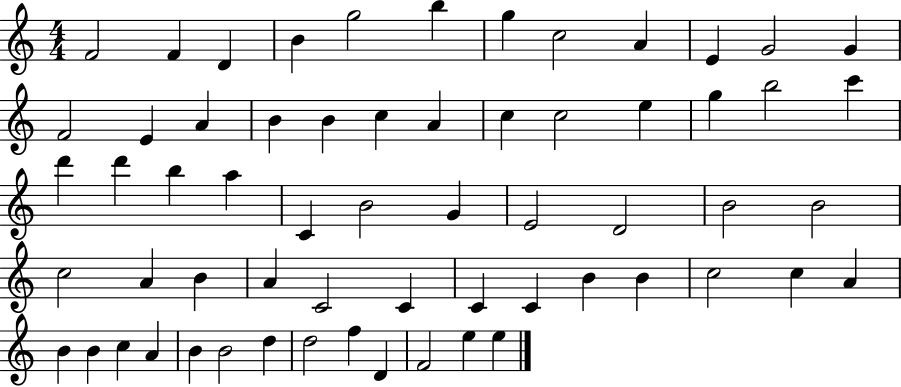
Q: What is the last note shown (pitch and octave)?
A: E5